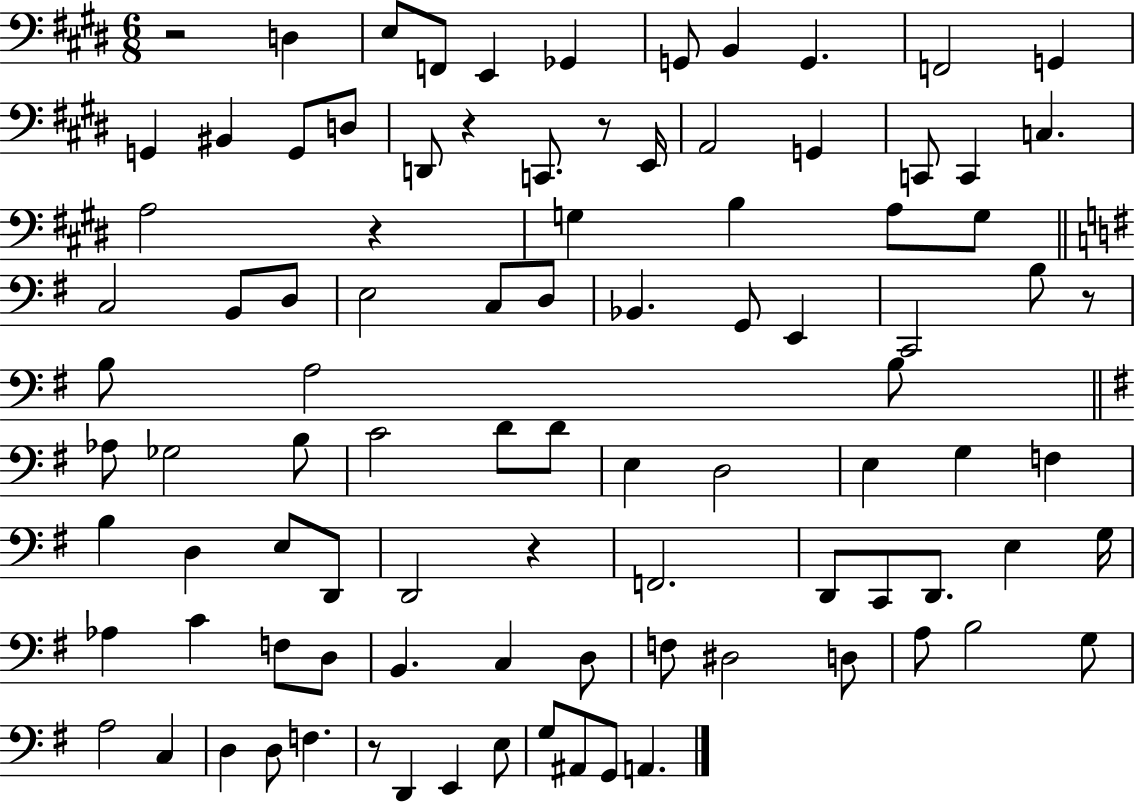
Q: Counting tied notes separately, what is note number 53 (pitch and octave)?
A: B3